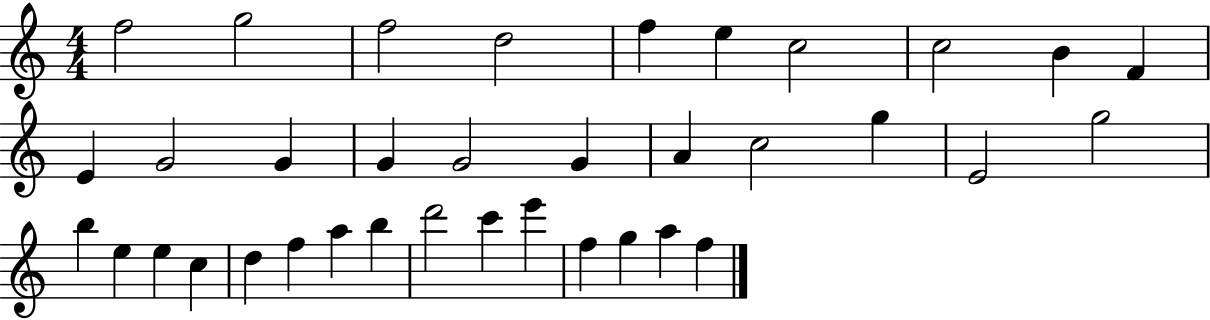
{
  \clef treble
  \numericTimeSignature
  \time 4/4
  \key c \major
  f''2 g''2 | f''2 d''2 | f''4 e''4 c''2 | c''2 b'4 f'4 | \break e'4 g'2 g'4 | g'4 g'2 g'4 | a'4 c''2 g''4 | e'2 g''2 | \break b''4 e''4 e''4 c''4 | d''4 f''4 a''4 b''4 | d'''2 c'''4 e'''4 | f''4 g''4 a''4 f''4 | \break \bar "|."
}